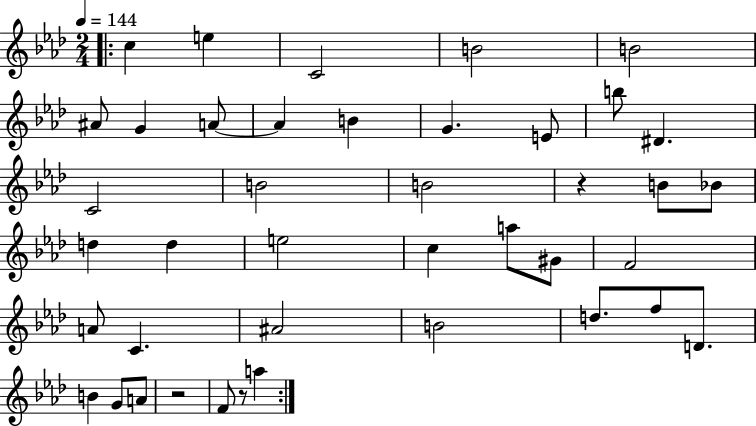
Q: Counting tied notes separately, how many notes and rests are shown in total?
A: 41